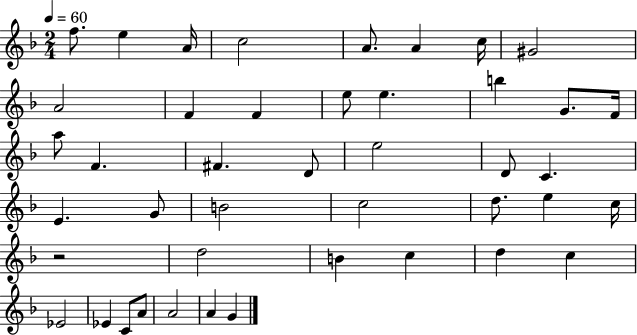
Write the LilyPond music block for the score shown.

{
  \clef treble
  \numericTimeSignature
  \time 2/4
  \key f \major
  \tempo 4 = 60
  f''8. e''4 a'16 | c''2 | a'8. a'4 c''16 | gis'2 | \break a'2 | f'4 f'4 | e''8 e''4. | b''4 g'8. f'16 | \break a''8 f'4. | fis'4. d'8 | e''2 | d'8 c'4. | \break e'4. g'8 | b'2 | c''2 | d''8. e''4 c''16 | \break r2 | d''2 | b'4 c''4 | d''4 c''4 | \break ees'2 | ees'4 c'8 a'8 | a'2 | a'4 g'4 | \break \bar "|."
}